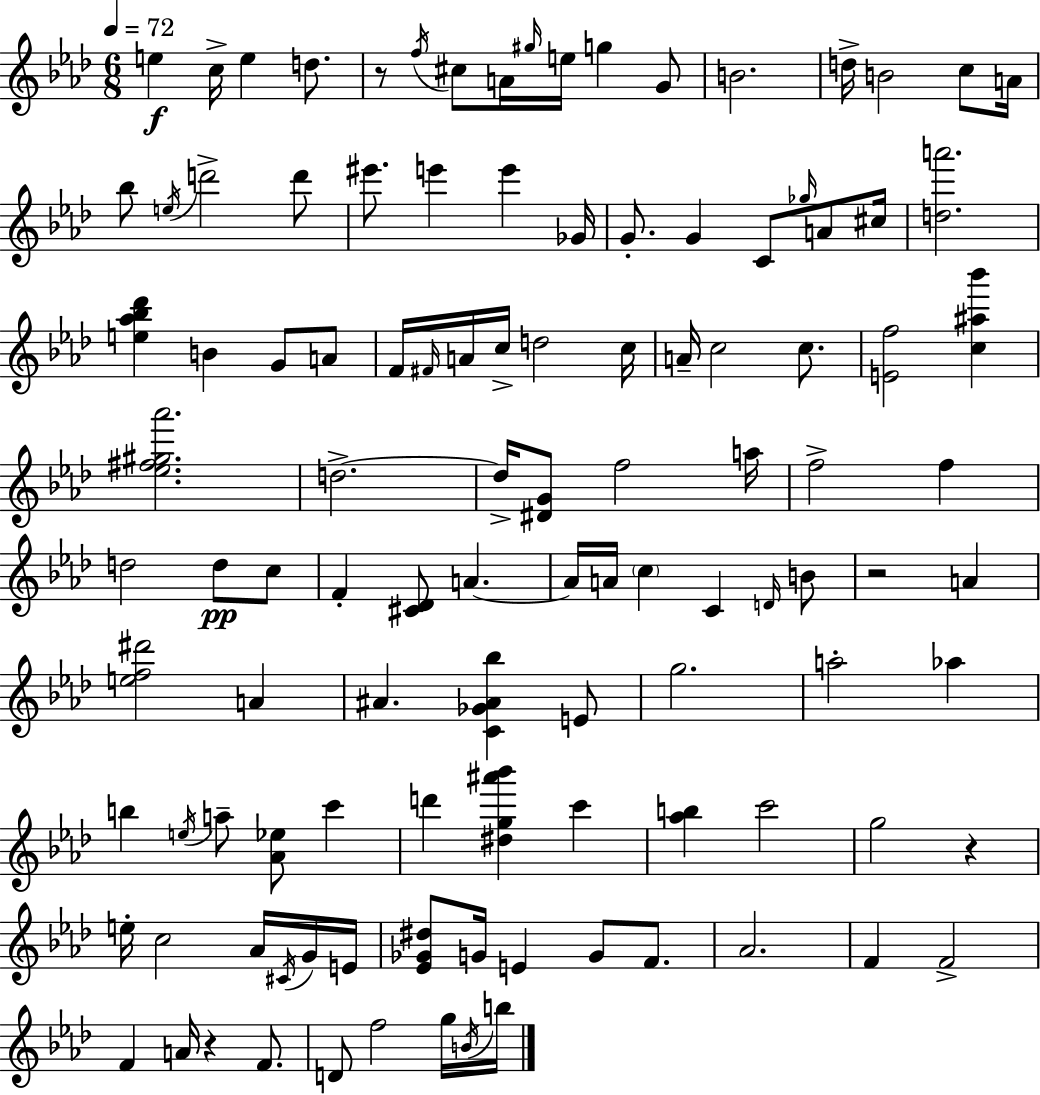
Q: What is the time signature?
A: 6/8